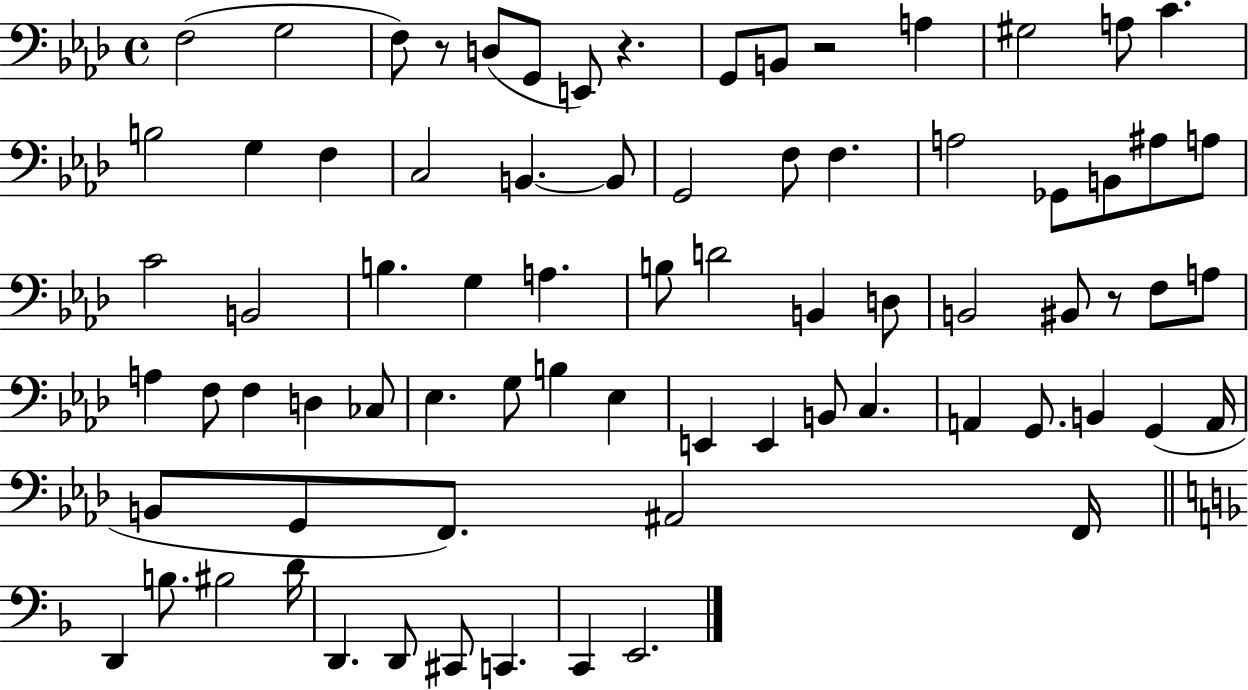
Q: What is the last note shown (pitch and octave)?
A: E2